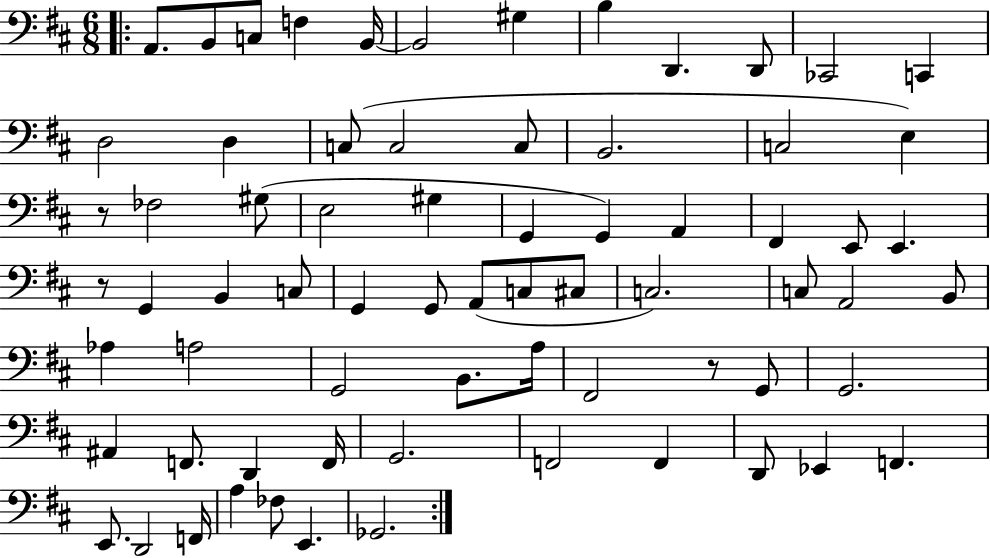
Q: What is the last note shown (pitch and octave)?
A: Gb2